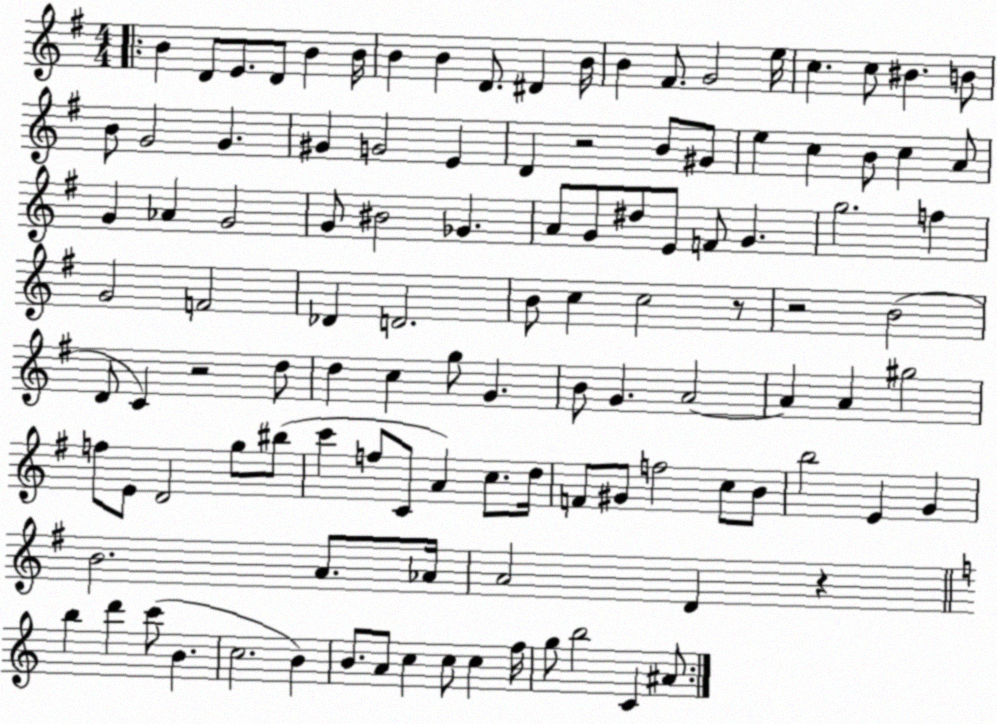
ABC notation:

X:1
T:
M:4/4
L:1/8
K:G
|: B2 D E3/2 D B2 B/2 | B2 B2 D3/2 ^D2 B/2 | B2 F3/2 G4 e/2 | c3 c ^B3 =B |
B G4 G3 | ^G2 =G4 E2 | D2 z4 B ^G | e2 c2 B c2 A |
G2 _A2 G4 | G ^B4 _G3 | A G ^d E =F G3 | g6 =f2 |
G4 =F4 | _D2 =D6 | B c2 c4 z | z4 (B4 |
D C2) z4 d | d2 c2 g G3 | B G3 A4- | A2 A2 ^g4 |
=f E D4 g (^b | c'2 =f C A2) c3/2 d/2 | =F ^G =f4 c B | b4 E2 G2 |
B6 A3/2 _A/2 | A4 D2 z2 ||
K:C
b2 d'2 (c' B3 | c6 B2) | B3/2 A c2 c c2 f/2 | g b4 C2 ^A :|